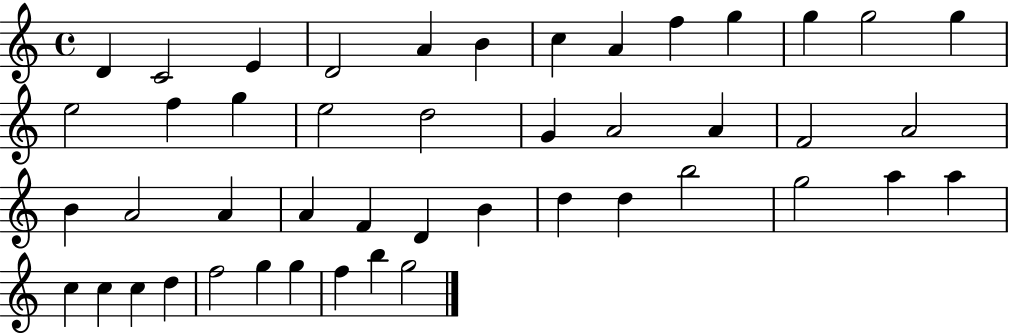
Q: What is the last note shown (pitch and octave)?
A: G5